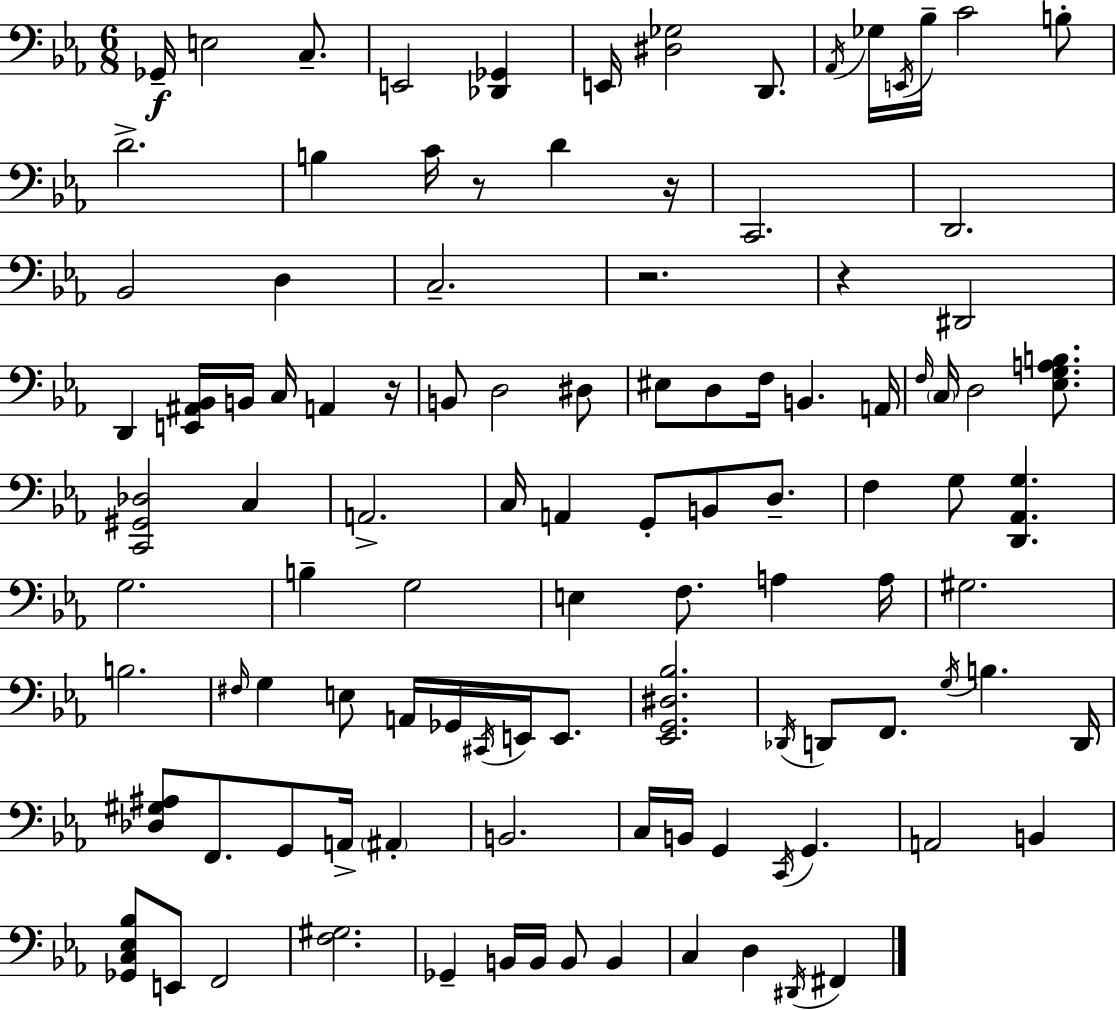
Gb2/s E3/h C3/e. E2/h [Db2,Gb2]/q E2/s [D#3,Gb3]/h D2/e. {Ab2/s} Gb3/s {E2/s} Bb3/s C4/h B3/e D4/h. B3/q C4/s R/e D4/q R/s C2/h. D2/h. Bb2/h D3/q C3/h. R/h. R/q D#2/h D2/q [E2,A#2,Bb2]/s B2/s C3/s A2/q R/s B2/e D3/h D#3/e E#3/e D3/e F3/s B2/q. A2/s {F3/s} C3/s D3/h [Eb3,G3,A3,B3]/e. [C2,G#2,Db3]/h C3/q A2/h. C3/s A2/q G2/e B2/e D3/e. F3/q G3/e [D2,Ab2,G3]/q. G3/h. B3/q G3/h E3/q F3/e. A3/q A3/s G#3/h. B3/h. {F#3/s} G3/q E3/e A2/s Gb2/s {C#2/s} E2/s E2/e. [Eb2,G2,D#3,Bb3]/h. {Db2/s} D2/e F2/e. {G3/s} B3/q. D2/s [Db3,G#3,A#3]/e F2/e. G2/e A2/s A#2/q B2/h. C3/s B2/s G2/q {C2/s} G2/q. A2/h B2/q [Gb2,C3,Eb3,Bb3]/e E2/e F2/h [F3,G#3]/h. Gb2/q B2/s B2/s B2/e B2/q C3/q D3/q {D#2/s} F#2/q